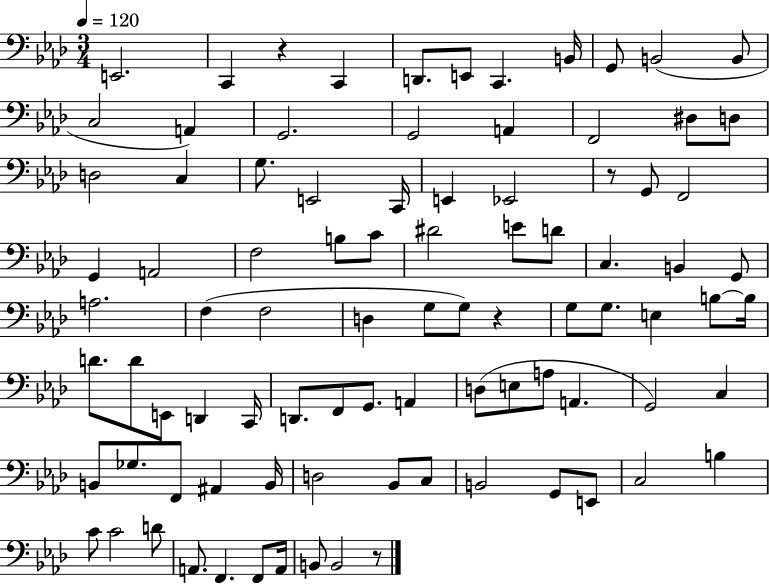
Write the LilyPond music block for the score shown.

{
  \clef bass
  \numericTimeSignature
  \time 3/4
  \key aes \major
  \tempo 4 = 120
  e,2. | c,4 r4 c,4 | d,8. e,8 c,4. b,16 | g,8 b,2( b,8 | \break c2 a,4) | g,2. | g,2 a,4 | f,2 dis8 d8 | \break d2 c4 | g8. e,2 c,16 | e,4 ees,2 | r8 g,8 f,2 | \break g,4 a,2 | f2 b8 c'8 | dis'2 e'8 d'8 | c4. b,4 g,8 | \break a2. | f4( f2 | d4 g8 g8) r4 | g8 g8. e4 b8~ b16 | \break d'8. d'8 e,8 d,4 c,16 | d,8. f,8 g,8. a,4 | d8( e8 a8 a,4. | g,2) c4 | \break b,8 ges8. f,8 ais,4 b,16 | d2 bes,8 c8 | b,2 g,8 e,8 | c2 b4 | \break c'8 c'2 d'8 | a,8. f,4. f,8 a,16 | b,8 b,2 r8 | \bar "|."
}